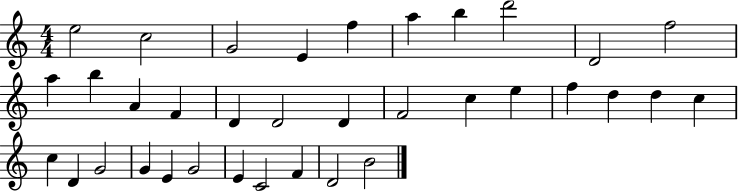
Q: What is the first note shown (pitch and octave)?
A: E5